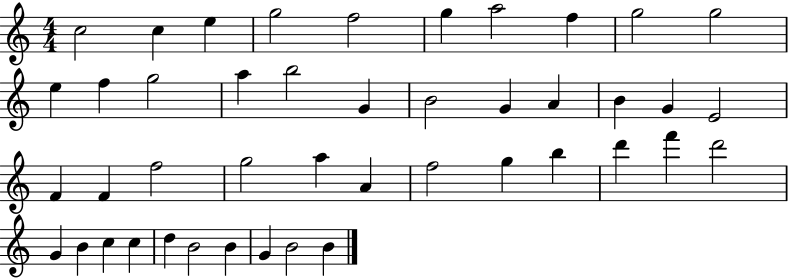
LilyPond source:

{
  \clef treble
  \numericTimeSignature
  \time 4/4
  \key c \major
  c''2 c''4 e''4 | g''2 f''2 | g''4 a''2 f''4 | g''2 g''2 | \break e''4 f''4 g''2 | a''4 b''2 g'4 | b'2 g'4 a'4 | b'4 g'4 e'2 | \break f'4 f'4 f''2 | g''2 a''4 a'4 | f''2 g''4 b''4 | d'''4 f'''4 d'''2 | \break g'4 b'4 c''4 c''4 | d''4 b'2 b'4 | g'4 b'2 b'4 | \bar "|."
}